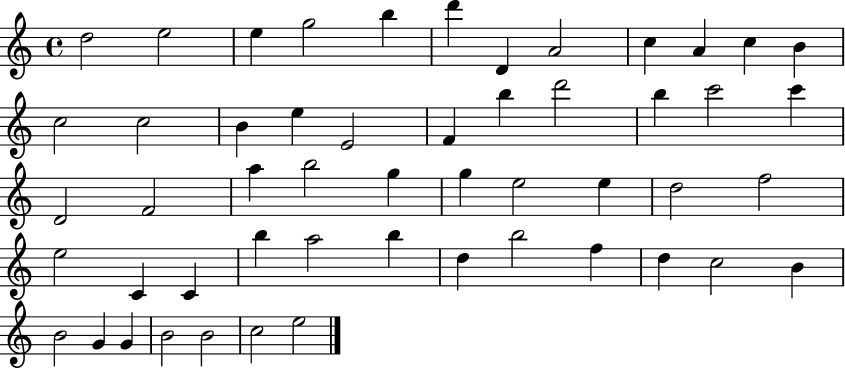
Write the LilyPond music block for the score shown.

{
  \clef treble
  \time 4/4
  \defaultTimeSignature
  \key c \major
  d''2 e''2 | e''4 g''2 b''4 | d'''4 d'4 a'2 | c''4 a'4 c''4 b'4 | \break c''2 c''2 | b'4 e''4 e'2 | f'4 b''4 d'''2 | b''4 c'''2 c'''4 | \break d'2 f'2 | a''4 b''2 g''4 | g''4 e''2 e''4 | d''2 f''2 | \break e''2 c'4 c'4 | b''4 a''2 b''4 | d''4 b''2 f''4 | d''4 c''2 b'4 | \break b'2 g'4 g'4 | b'2 b'2 | c''2 e''2 | \bar "|."
}